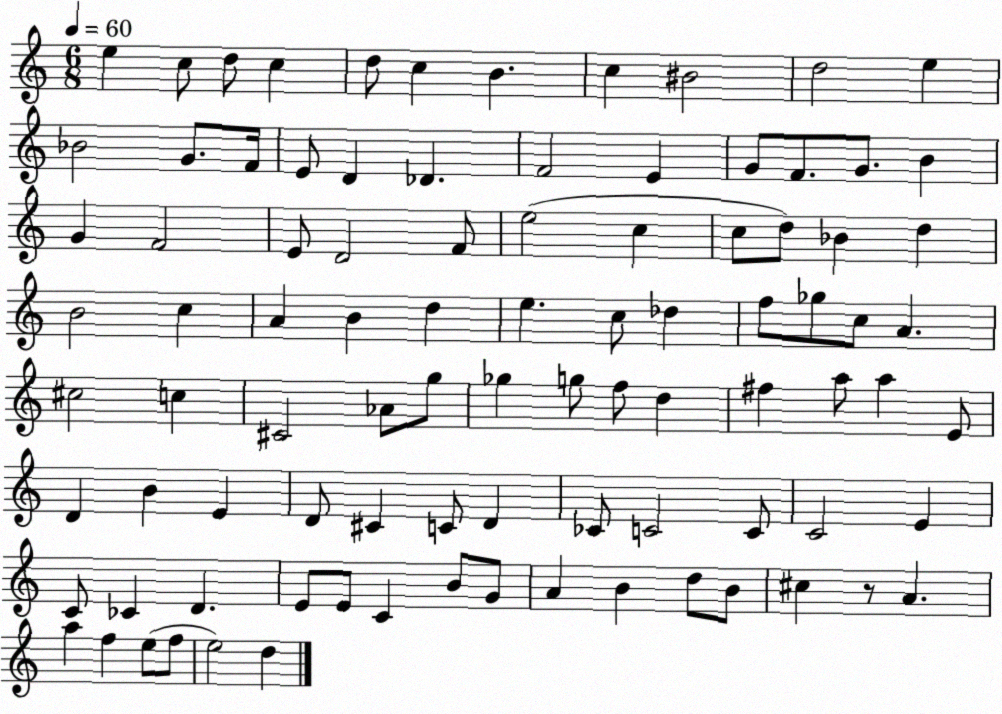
X:1
T:
M:6/8
L:1/8
Q:1/4=60
K:C
e2 c d c2 | d c2 B3 | c2 ^B4 | d4 e2 |
_B4 G3/2 F/2 | E D2 _D3 | F4 E2 | G F3/2 G3/2 B2 |
G2 F4 | E D4 F | (e4 c2 | c d) _B2 d2 |
B4 c2 | A2 B2 d2 | e3 c _d2 | f _g c A3 |
^c4 =c2 | ^C4 _A g | _g2 =g f d2 | ^f2 a a2 E |
D2 B2 E2 | D ^C2 =C D2 | _C =C4 =C | C4 E2 |
C _C2 D3 | E E C2 B G | A2 B2 d B | ^c2 z A3 |
a2 f2 (e f | e4) d2 |]